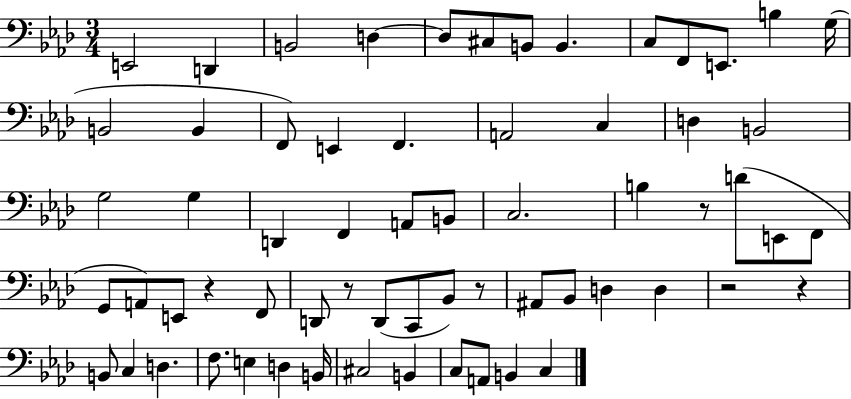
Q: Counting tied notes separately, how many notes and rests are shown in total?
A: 64